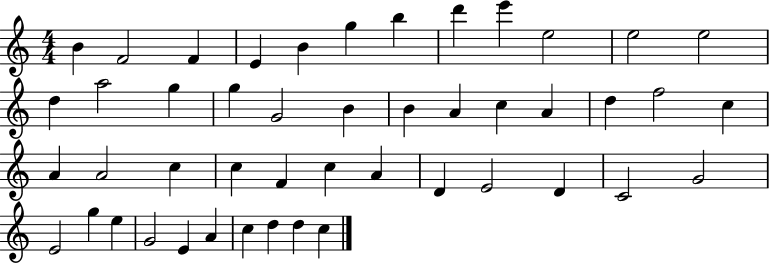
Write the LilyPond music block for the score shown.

{
  \clef treble
  \numericTimeSignature
  \time 4/4
  \key c \major
  b'4 f'2 f'4 | e'4 b'4 g''4 b''4 | d'''4 e'''4 e''2 | e''2 e''2 | \break d''4 a''2 g''4 | g''4 g'2 b'4 | b'4 a'4 c''4 a'4 | d''4 f''2 c''4 | \break a'4 a'2 c''4 | c''4 f'4 c''4 a'4 | d'4 e'2 d'4 | c'2 g'2 | \break e'2 g''4 e''4 | g'2 e'4 a'4 | c''4 d''4 d''4 c''4 | \bar "|."
}